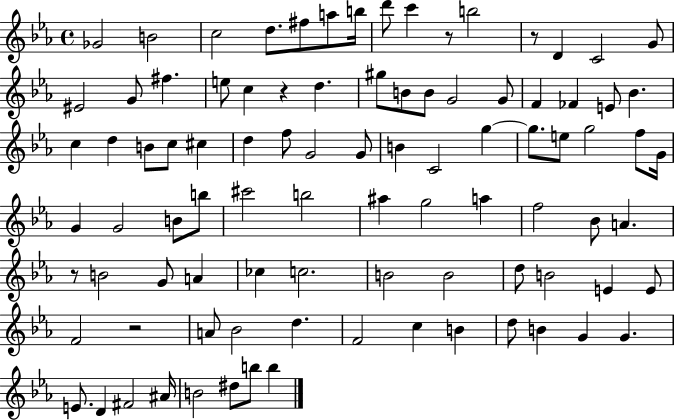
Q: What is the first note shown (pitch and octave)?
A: Gb4